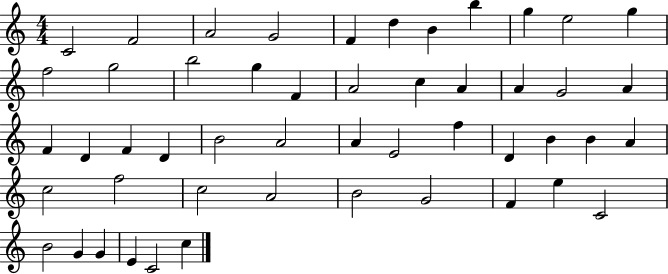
C4/h F4/h A4/h G4/h F4/q D5/q B4/q B5/q G5/q E5/h G5/q F5/h G5/h B5/h G5/q F4/q A4/h C5/q A4/q A4/q G4/h A4/q F4/q D4/q F4/q D4/q B4/h A4/h A4/q E4/h F5/q D4/q B4/q B4/q A4/q C5/h F5/h C5/h A4/h B4/h G4/h F4/q E5/q C4/h B4/h G4/q G4/q E4/q C4/h C5/q